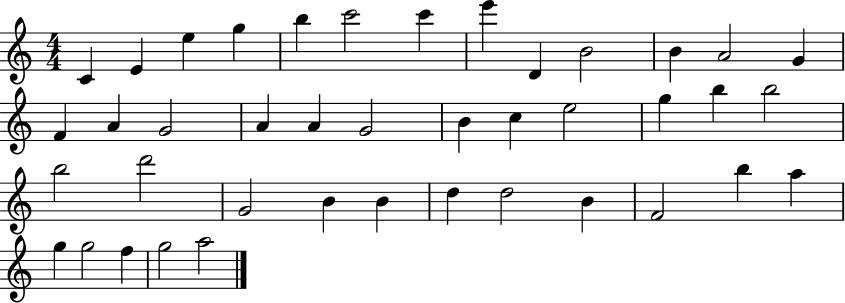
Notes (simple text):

C4/q E4/q E5/q G5/q B5/q C6/h C6/q E6/q D4/q B4/h B4/q A4/h G4/q F4/q A4/q G4/h A4/q A4/q G4/h B4/q C5/q E5/h G5/q B5/q B5/h B5/h D6/h G4/h B4/q B4/q D5/q D5/h B4/q F4/h B5/q A5/q G5/q G5/h F5/q G5/h A5/h